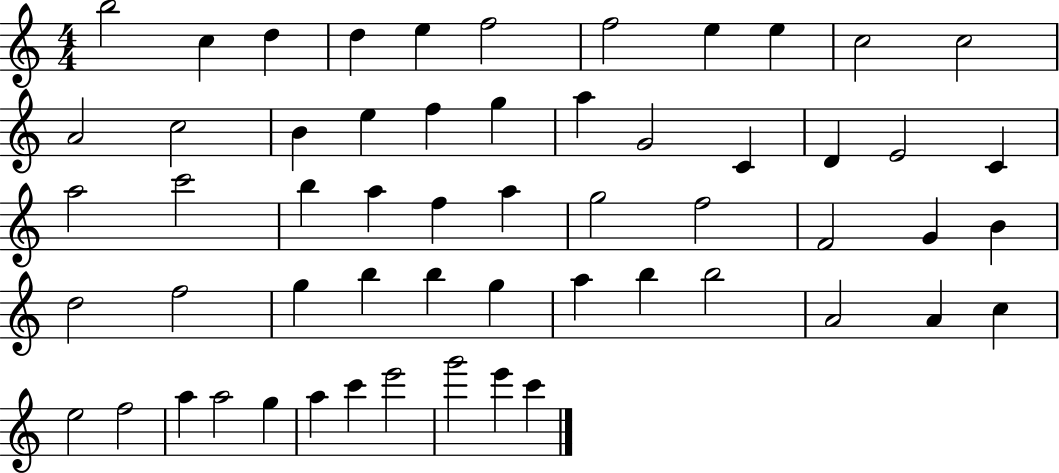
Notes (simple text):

B5/h C5/q D5/q D5/q E5/q F5/h F5/h E5/q E5/q C5/h C5/h A4/h C5/h B4/q E5/q F5/q G5/q A5/q G4/h C4/q D4/q E4/h C4/q A5/h C6/h B5/q A5/q F5/q A5/q G5/h F5/h F4/h G4/q B4/q D5/h F5/h G5/q B5/q B5/q G5/q A5/q B5/q B5/h A4/h A4/q C5/q E5/h F5/h A5/q A5/h G5/q A5/q C6/q E6/h G6/h E6/q C6/q